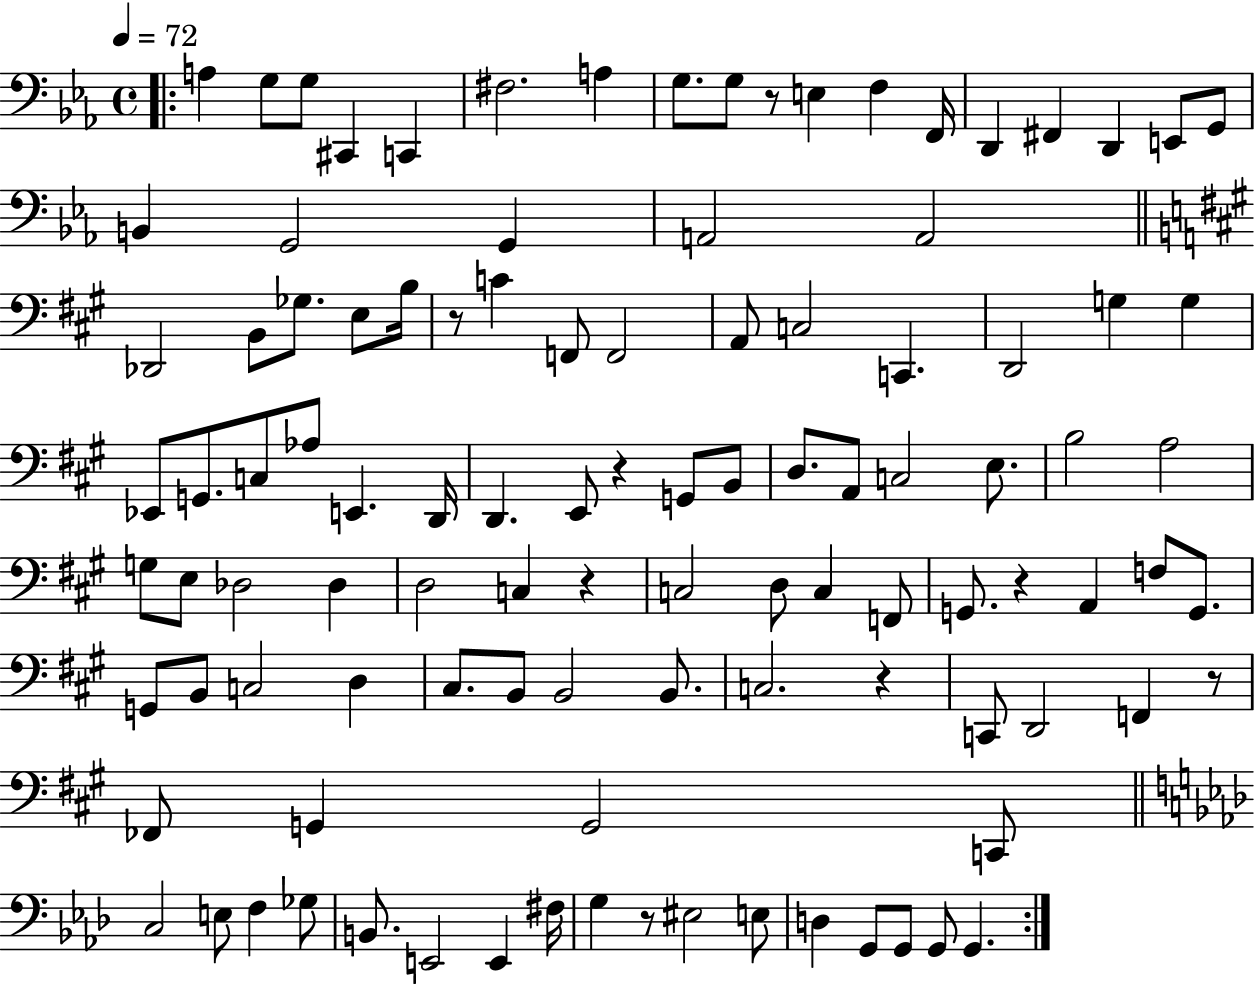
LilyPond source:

{
  \clef bass
  \time 4/4
  \defaultTimeSignature
  \key ees \major
  \tempo 4 = 72
  \repeat volta 2 { \bar ".|:" a4 g8 g8 cis,4 c,4 | fis2. a4 | g8. g8 r8 e4 f4 f,16 | d,4 fis,4 d,4 e,8 g,8 | \break b,4 g,2 g,4 | a,2 a,2 | \bar "||" \break \key a \major des,2 b,8 ges8. e8 b16 | r8 c'4 f,8 f,2 | a,8 c2 c,4. | d,2 g4 g4 | \break ees,8 g,8. c8 aes8 e,4. d,16 | d,4. e,8 r4 g,8 b,8 | d8. a,8 c2 e8. | b2 a2 | \break g8 e8 des2 des4 | d2 c4 r4 | c2 d8 c4 f,8 | g,8. r4 a,4 f8 g,8. | \break g,8 b,8 c2 d4 | cis8. b,8 b,2 b,8. | c2. r4 | c,8 d,2 f,4 r8 | \break fes,8 g,4 g,2 c,8 | \bar "||" \break \key aes \major c2 e8 f4 ges8 | b,8. e,2 e,4 fis16 | g4 r8 eis2 e8 | d4 g,8 g,8 g,8 g,4. | \break }
}